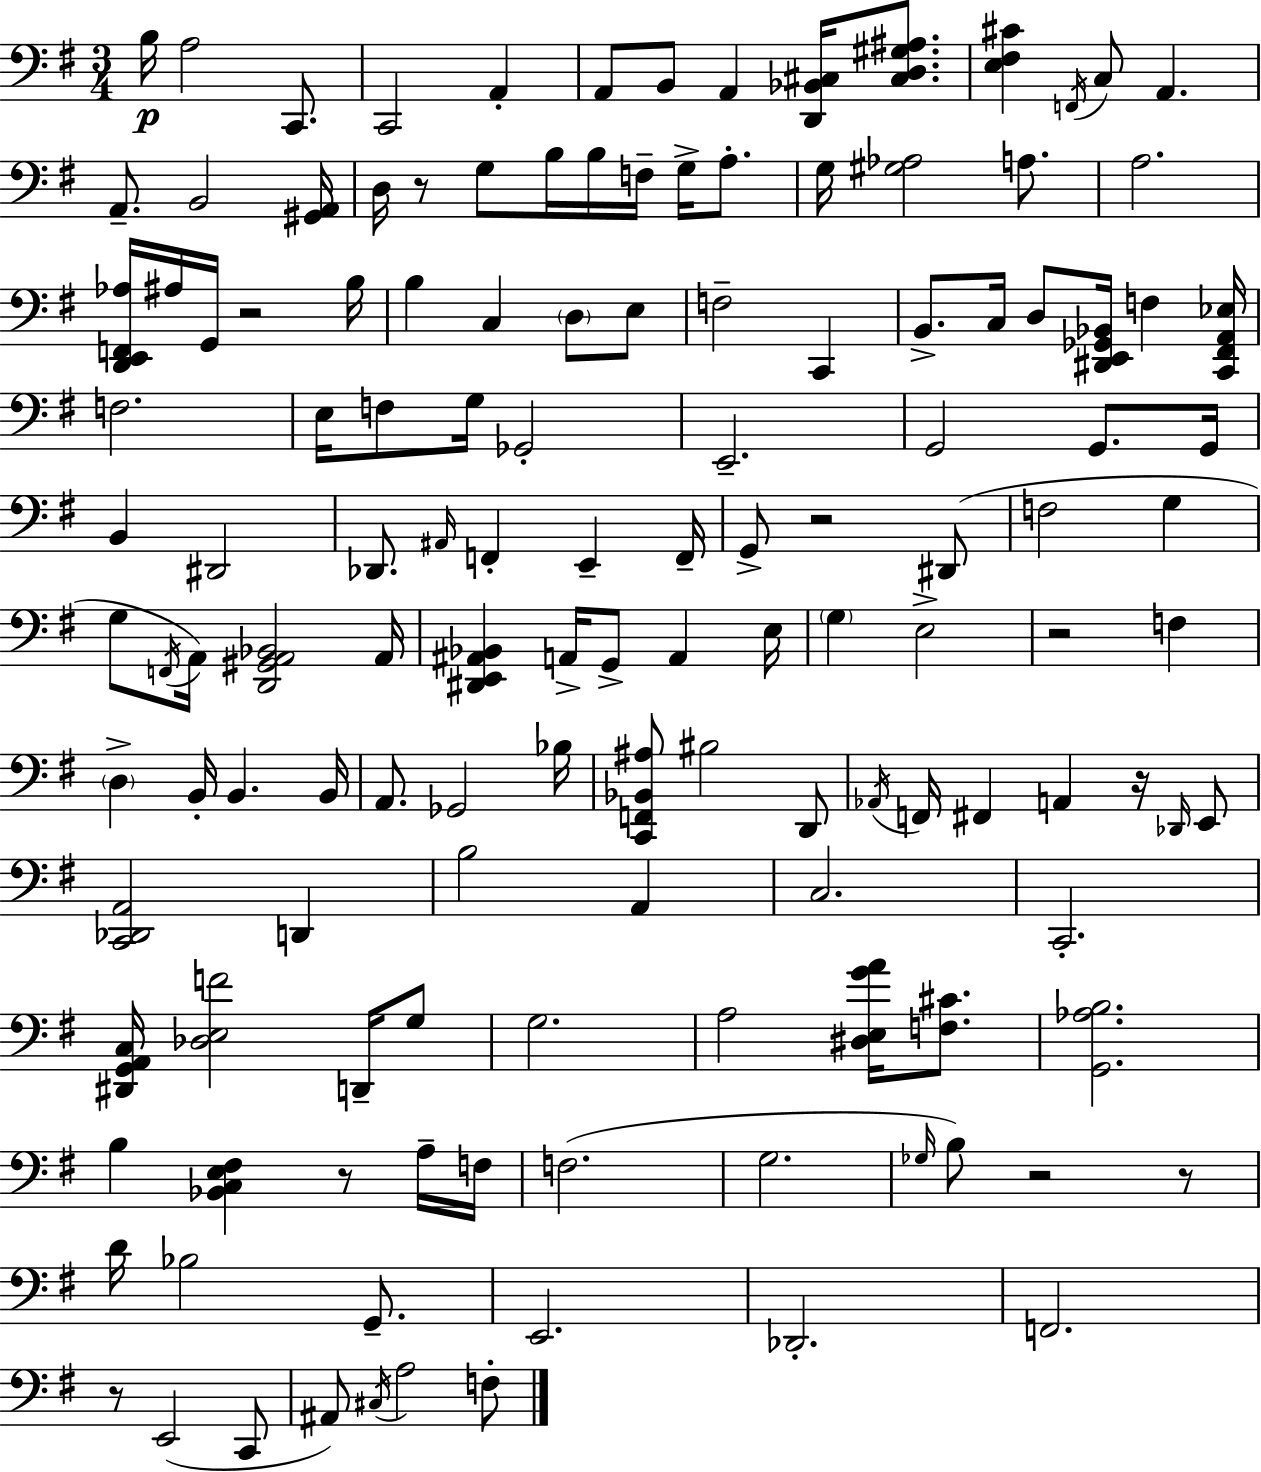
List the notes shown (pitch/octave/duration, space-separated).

B3/s A3/h C2/e. C2/h A2/q A2/e B2/e A2/q [D2,Bb2,C#3]/s [C#3,D3,G#3,A#3]/e. [E3,F#3,C#4]/q {F2/s} C3/e A2/q. A2/e. B2/h [G#2,A2]/s D3/s R/e G3/e B3/s B3/s F3/s G3/s A3/e. G3/s [G#3,Ab3]/h A3/e. A3/h. [D2,E2,F2,Ab3]/s A#3/s G2/s R/h B3/s B3/q C3/q D3/e E3/e F3/h C2/q B2/e. C3/s D3/e [D#2,E2,Gb2,Bb2]/s F3/q [C2,F#2,A2,Eb3]/s F3/h. E3/s F3/e G3/s Gb2/h E2/h. G2/h G2/e. G2/s B2/q D#2/h Db2/e. {A#2/s} F2/q E2/q F2/s G2/e R/h D#2/e F3/h G3/q G3/e {F2/s} A2/s [D2,G#2,A2,Bb2]/h A2/s [D#2,E2,A#2,Bb2]/q A2/s G2/e A2/q E3/s G3/q E3/h R/h F3/q D3/q B2/s B2/q. B2/s A2/e. Gb2/h Bb3/s [C2,F2,Bb2,A#3]/e B#3/h D2/e {Ab2/s} F2/s F#2/q A2/q R/s {Db2/s} E2/e [C2,Db2,A2]/h D2/q B3/h A2/q C3/h. C2/h. [D#2,G2,A2,C3]/s [Db3,E3,F4]/h D2/s G3/e G3/h. A3/h [D#3,E3,G4,A4]/s [F3,C#4]/e. [G2,Ab3,B3]/h. B3/q [Bb2,C3,E3,F#3]/q R/e A3/s F3/s F3/h. G3/h. {Gb3/s} B3/e R/h R/e D4/s Bb3/h G2/e. E2/h. Db2/h. F2/h. R/e E2/h C2/e A#2/e {C#3/s} A3/h F3/e